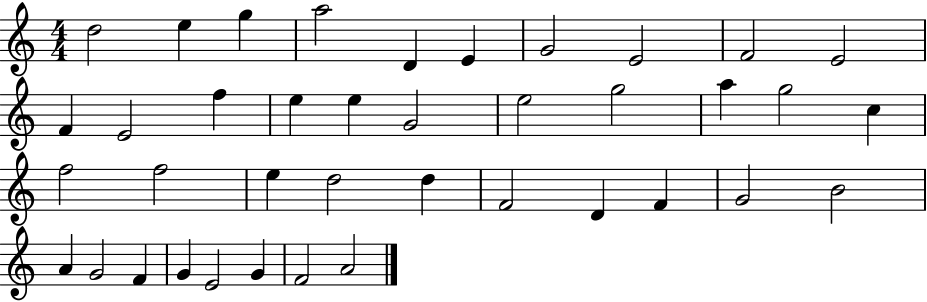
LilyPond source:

{
  \clef treble
  \numericTimeSignature
  \time 4/4
  \key c \major
  d''2 e''4 g''4 | a''2 d'4 e'4 | g'2 e'2 | f'2 e'2 | \break f'4 e'2 f''4 | e''4 e''4 g'2 | e''2 g''2 | a''4 g''2 c''4 | \break f''2 f''2 | e''4 d''2 d''4 | f'2 d'4 f'4 | g'2 b'2 | \break a'4 g'2 f'4 | g'4 e'2 g'4 | f'2 a'2 | \bar "|."
}